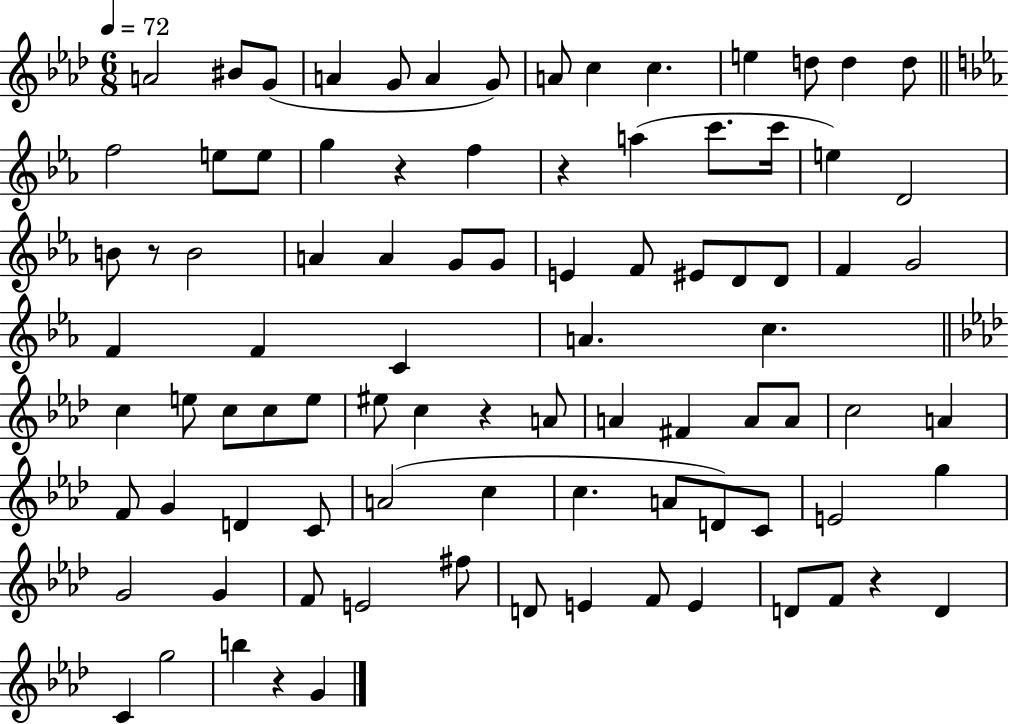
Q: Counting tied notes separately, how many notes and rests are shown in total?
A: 90